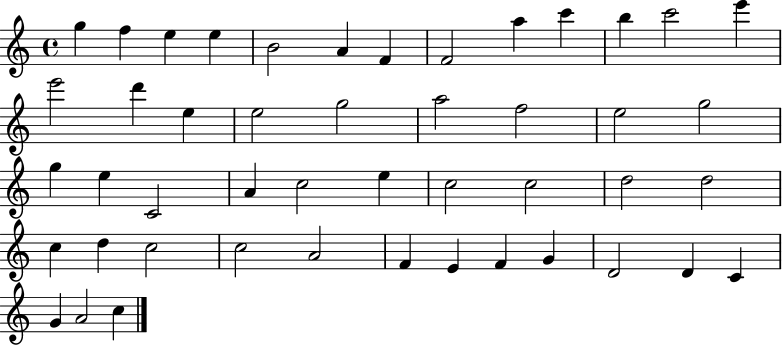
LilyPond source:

{
  \clef treble
  \time 4/4
  \defaultTimeSignature
  \key c \major
  g''4 f''4 e''4 e''4 | b'2 a'4 f'4 | f'2 a''4 c'''4 | b''4 c'''2 e'''4 | \break e'''2 d'''4 e''4 | e''2 g''2 | a''2 f''2 | e''2 g''2 | \break g''4 e''4 c'2 | a'4 c''2 e''4 | c''2 c''2 | d''2 d''2 | \break c''4 d''4 c''2 | c''2 a'2 | f'4 e'4 f'4 g'4 | d'2 d'4 c'4 | \break g'4 a'2 c''4 | \bar "|."
}